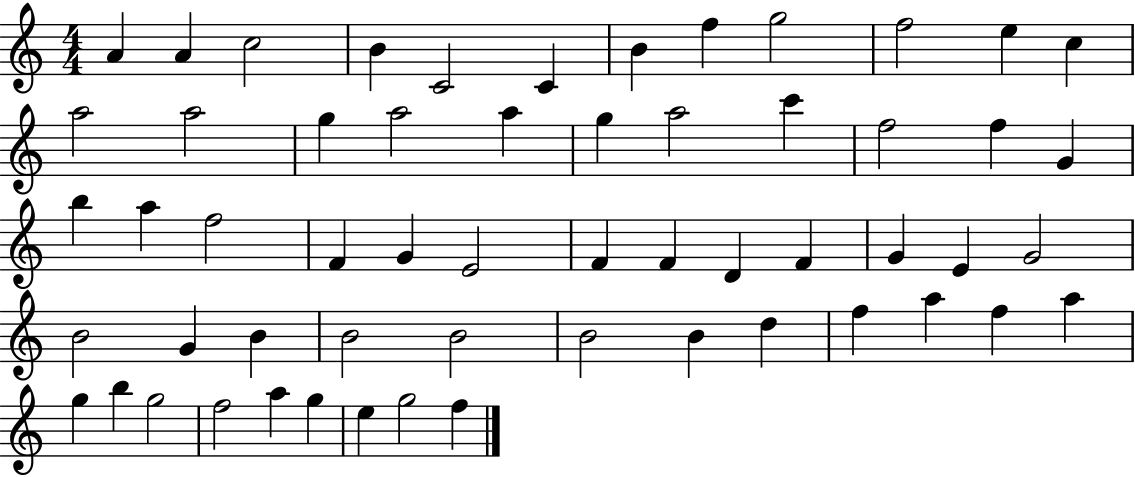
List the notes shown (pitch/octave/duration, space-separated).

A4/q A4/q C5/h B4/q C4/h C4/q B4/q F5/q G5/h F5/h E5/q C5/q A5/h A5/h G5/q A5/h A5/q G5/q A5/h C6/q F5/h F5/q G4/q B5/q A5/q F5/h F4/q G4/q E4/h F4/q F4/q D4/q F4/q G4/q E4/q G4/h B4/h G4/q B4/q B4/h B4/h B4/h B4/q D5/q F5/q A5/q F5/q A5/q G5/q B5/q G5/h F5/h A5/q G5/q E5/q G5/h F5/q